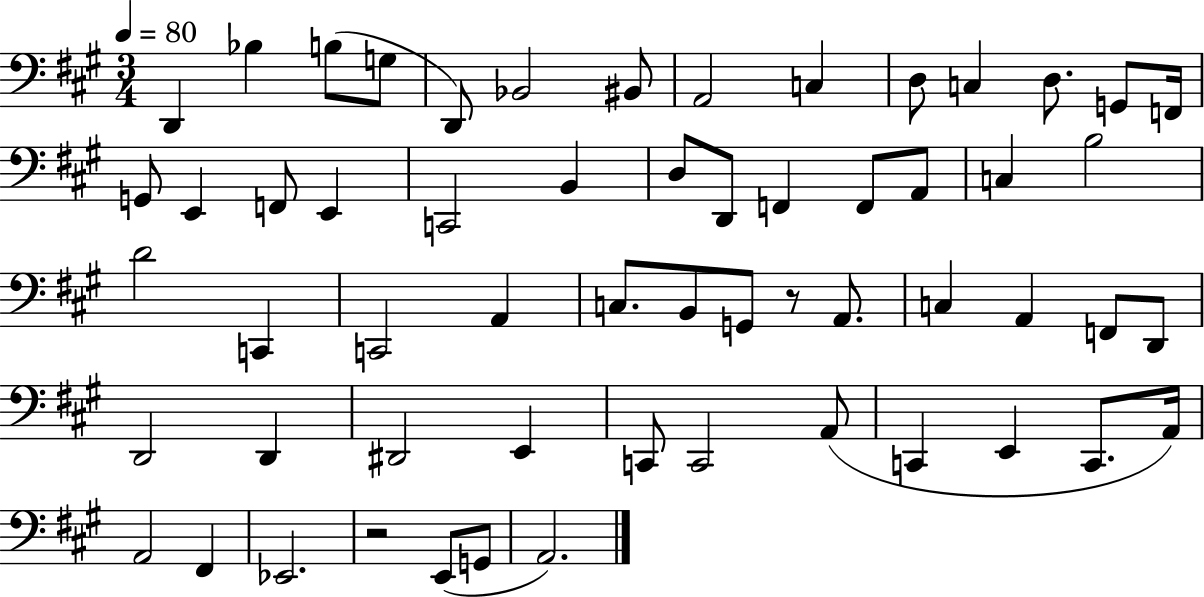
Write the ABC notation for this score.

X:1
T:
M:3/4
L:1/8
Q:1/4=80
K:A clef=bass
D,,2 _B,2 (=B, =G, | D,,) _B,,4 ^B,, | A,,4 =C,2 | D, =C,2 D,3/2 =G,, =F,,/2 |
=G,, E,,2 =F,, E,,2 | =C,,4 B,,2 | D, D,, =F,,2 =F,, A,, | =C,2 B,4 |
D4 =C,,2 | =C,,4 A,,2 | =C,3/2 B,, =G,, z A,,3/2 | =C,2 A,,2 =F,, D,, |
D,,4 D,,2 | ^D,,4 E,,2 | =C,, =C,,4 (A,, | =C,,2 E,,2 =C,,3/2 A,,/2) |
A,,4 F,,2 | _E,,6 | z4 (E,, =G,, | A,,6) |]